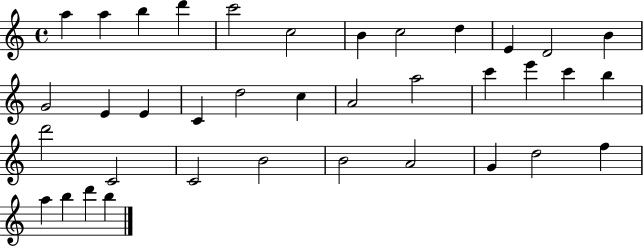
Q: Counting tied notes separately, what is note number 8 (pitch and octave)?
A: C5